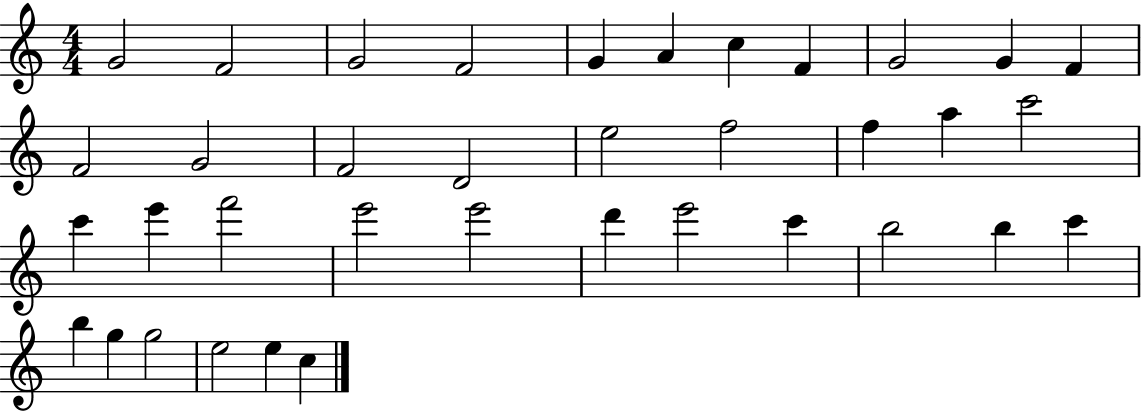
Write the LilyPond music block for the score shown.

{
  \clef treble
  \numericTimeSignature
  \time 4/4
  \key c \major
  g'2 f'2 | g'2 f'2 | g'4 a'4 c''4 f'4 | g'2 g'4 f'4 | \break f'2 g'2 | f'2 d'2 | e''2 f''2 | f''4 a''4 c'''2 | \break c'''4 e'''4 f'''2 | e'''2 e'''2 | d'''4 e'''2 c'''4 | b''2 b''4 c'''4 | \break b''4 g''4 g''2 | e''2 e''4 c''4 | \bar "|."
}